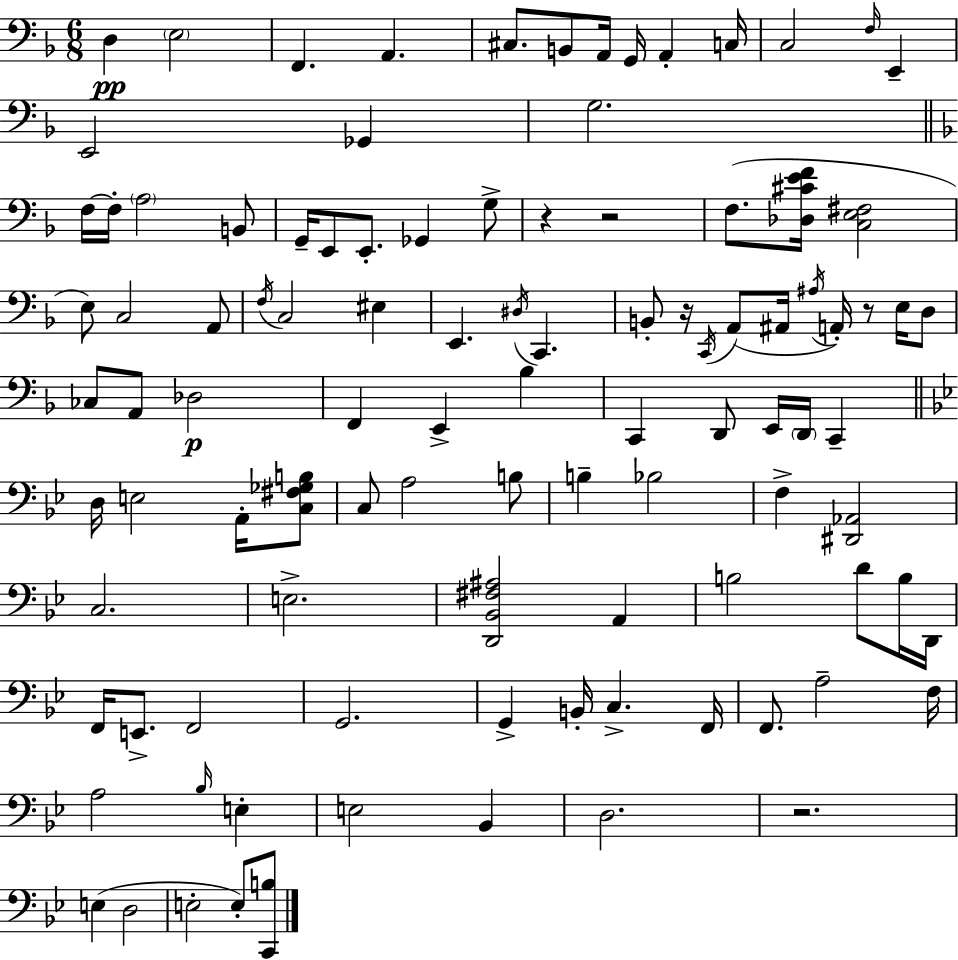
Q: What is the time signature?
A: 6/8